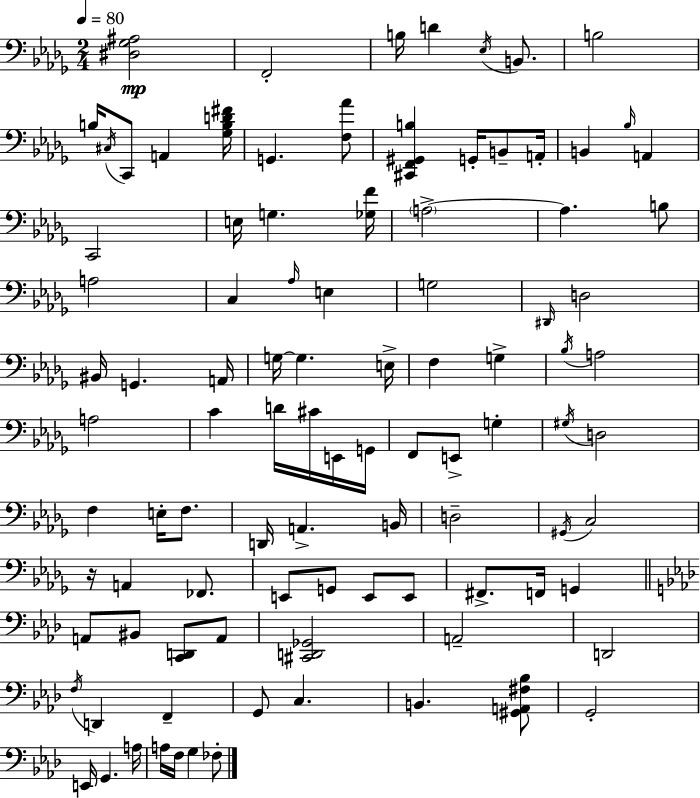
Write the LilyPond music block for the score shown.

{
  \clef bass
  \numericTimeSignature
  \time 2/4
  \key bes \minor
  \tempo 4 = 80
  <dis ges ais>2\mp | f,2-. | b16 d'4 \acciaccatura { ees16 } b,8. | b2 | \break b16 \acciaccatura { cis16 } c,8 a,4 <ges b d' fis'>16 | g,4. <f aes'>8 | <cis, f, gis, b>4 g,16-. b,8-- a,16-. | b,4 \grace { bes16 } a,4 | \break c,2 | e16 g4. <ges f'>16 | \parenthesize a2->~ | a4. b8 | \break a2 | c4 \grace { aes16 } e4 | g2 | \grace { dis,16 } d2 | \break bis,16 g,4. a,16 | g16~ g4. e16-> | f4 g4-> | \acciaccatura { bes16 } a2 | \break a2 | c'4 d'16 cis'16 e,16 g,16 | f,8 e,8-> g4-. | \acciaccatura { gis16 } d2 | \break f4 e16-. f8. | d,16 a,4.-> b,16 | d2-- | \acciaccatura { gis,16 } c2 | \break r16 a,4 fes,8. | e,8 g,8 e,8 e,8 | fis,8.-> f,16 g,4 | \bar "||" \break \key f \minor a,8 bis,8 <c, d,>8 a,8 | <cis, d, ges,>2 | a,2-- | d,2 | \break \acciaccatura { f16 } d,4 f,4-- | g,8 c4. | b,4. <gis, a, fis bes>8 | g,2-. | \break e,16 g,4. a16 | a16 f16 g4 fes8-. | \bar "|."
}